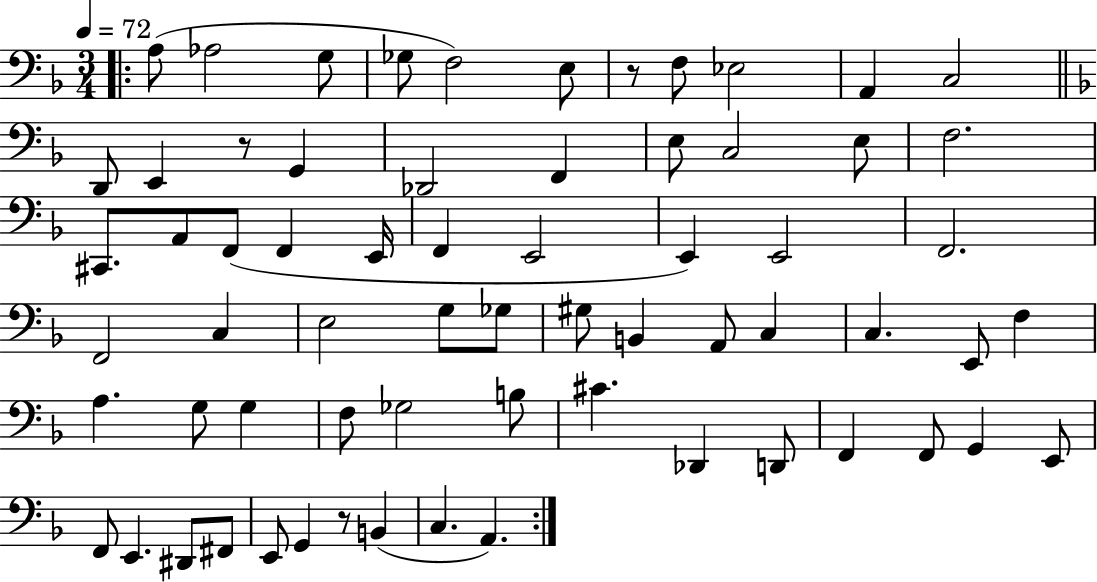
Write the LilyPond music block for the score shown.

{
  \clef bass
  \numericTimeSignature
  \time 3/4
  \key f \major
  \tempo 4 = 72
  \repeat volta 2 { \bar ".|:" a8( aes2 g8 | ges8 f2) e8 | r8 f8 ees2 | a,4 c2 | \break \bar "||" \break \key f \major d,8 e,4 r8 g,4 | des,2 f,4 | e8 c2 e8 | f2. | \break cis,8. a,8 f,8( f,4 e,16 | f,4 e,2 | e,4) e,2 | f,2. | \break f,2 c4 | e2 g8 ges8 | gis8 b,4 a,8 c4 | c4. e,8 f4 | \break a4. g8 g4 | f8 ges2 b8 | cis'4. des,4 d,8 | f,4 f,8 g,4 e,8 | \break f,8 e,4. dis,8 fis,8 | e,8 g,4 r8 b,4( | c4. a,4.) | }
}